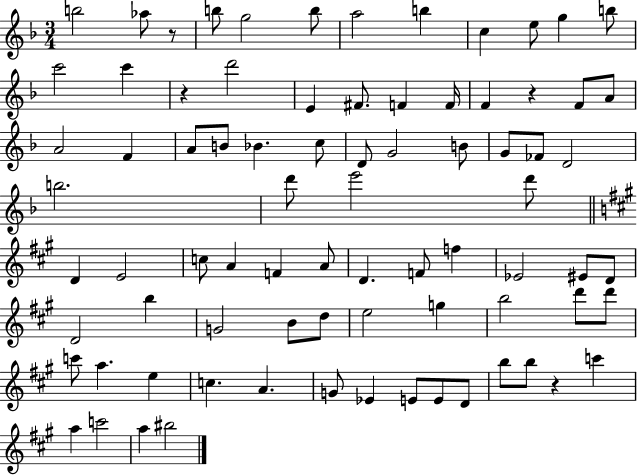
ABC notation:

X:1
T:
M:3/4
L:1/8
K:F
=b4 _a z | =b g4 =b | a4 =b2 | c2 e g2 =b |
c'4 c'2 | z2 d'4 | E2 ^F3/2 =F2 =F/2 | F2 z2 F A |
A4 F2 | A =B _B3 c | D G4 =B | G _F D4 |
=b6 | d' e'4 d' ||
K:A
D2 E4 | =c A2 =F2 A | D3 =F =f2 | _E4 ^E D |
D4 b2 | =G4 B d | e4 =g2 | b4 d' d' |
=c' a3 e2 | =c3 A3 | =G _E2 =E =E D | b b z2 =c'2 |
a2 =c'4 | a2 ^b4 |]